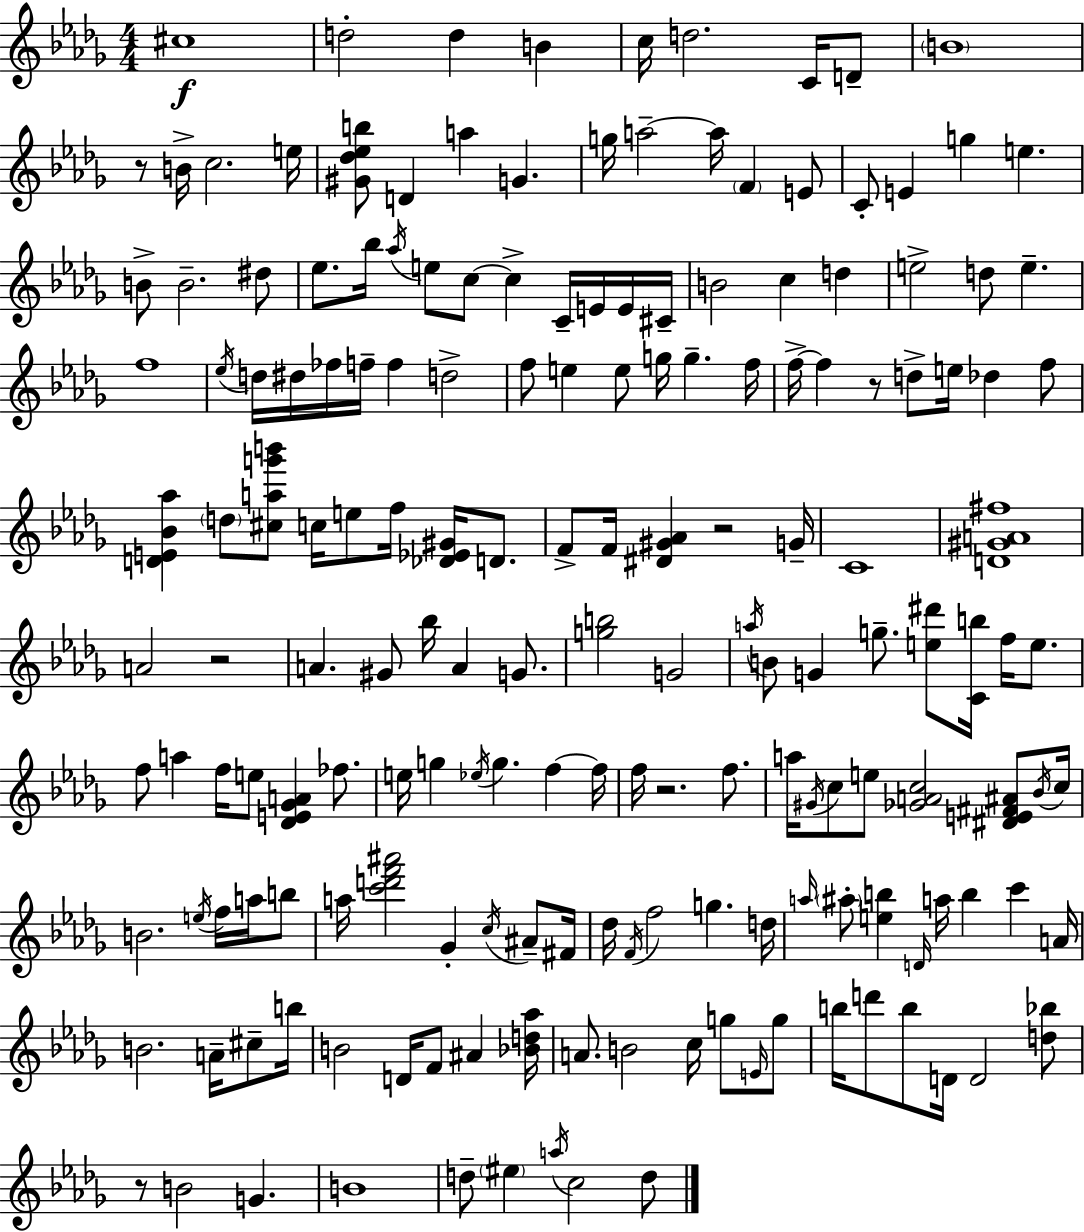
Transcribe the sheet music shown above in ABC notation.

X:1
T:
M:4/4
L:1/8
K:Bbm
!f!^c8 | .=d4 =d2 =B2 | c/2 =d6 C/2 !tenuto!=D | =B8 |
z !accent!=B/2 c6 =e/2 | [^Gde=b] =D2 =a2 =G3 | =g/2 !tenuto!=a4- =a/2 F2 =E | .C =E2 =g2 =e3 |
!accent!=B !tenuto!=B6 ^d | e3/2 b/2 {/a/2} =e c- !accent!c2 !tenuto!C/2 =E/2 =E/2 !tenuto!^C/2 | =B4 c2 =d2 | !accent!=e4 =d !tenuto!=e3 |
f8 | {/e/2} =d/2 ^d/2 _f/2 !tenuto!=f/2 =f2 !accent!=d4 | f =e2 =e =g/2 !tenuto!=g3 f/2 | !accent!f/2- f2 z !accent!=d =e/2 _d2 f |
[=D=EBa]2 =d [^c=a=g'=b'] =c/2 =e f/2 [_D_E^G]/2 =D3/2 | !accent!F F/2 [^D^GA]2 z4 !tenuto!=G/2 | C8 | [=D^G=A^f]8 |
=A4 z4 | =A3 ^G b/2 =A2 =G3/2 | [=g=b]4 =G4 | {/=a/2} =B =G2 !tenuto!=g3/2 [=e^d'] [C=b]/2 f/2 =e3/2 |
f =a2 f/2 =e [D=EG=A]2 _f3/2 | =e/2 =g2 {/_e/2} =g3 f2- f/2 | f/2 z6 f3/2 | =a/2 {/^G/2} c =e [_G=Ac]4 [^D=E^F^A] {/B/2} c/2 |
=B6 {/=e/2} f/2 =a/2 =b | =a/2 [c'=d'f'^a']4 .G2 {/c/2} !tenuto!^A ^F/2 | d/2 {/F/2} f4 =g3 =d/2 | {=a/2} .^a [=e=b]2 {=D/2} =a/2 =b2 c'2 =A/2 |
=B6 !tenuto!=A/2 !tenuto!^c =b/2 | =B4 =D/2 F ^A2 [_B=d_a]/2 | =A3/2 =B4 c/2 =g {=E/2} =g | =b/2 =d' =b =D/2 =D4 [=d_b] |
z =B4 =G3 | =B8 | !tenuto!=d ^e2 {/=a/2} c4 =d |]